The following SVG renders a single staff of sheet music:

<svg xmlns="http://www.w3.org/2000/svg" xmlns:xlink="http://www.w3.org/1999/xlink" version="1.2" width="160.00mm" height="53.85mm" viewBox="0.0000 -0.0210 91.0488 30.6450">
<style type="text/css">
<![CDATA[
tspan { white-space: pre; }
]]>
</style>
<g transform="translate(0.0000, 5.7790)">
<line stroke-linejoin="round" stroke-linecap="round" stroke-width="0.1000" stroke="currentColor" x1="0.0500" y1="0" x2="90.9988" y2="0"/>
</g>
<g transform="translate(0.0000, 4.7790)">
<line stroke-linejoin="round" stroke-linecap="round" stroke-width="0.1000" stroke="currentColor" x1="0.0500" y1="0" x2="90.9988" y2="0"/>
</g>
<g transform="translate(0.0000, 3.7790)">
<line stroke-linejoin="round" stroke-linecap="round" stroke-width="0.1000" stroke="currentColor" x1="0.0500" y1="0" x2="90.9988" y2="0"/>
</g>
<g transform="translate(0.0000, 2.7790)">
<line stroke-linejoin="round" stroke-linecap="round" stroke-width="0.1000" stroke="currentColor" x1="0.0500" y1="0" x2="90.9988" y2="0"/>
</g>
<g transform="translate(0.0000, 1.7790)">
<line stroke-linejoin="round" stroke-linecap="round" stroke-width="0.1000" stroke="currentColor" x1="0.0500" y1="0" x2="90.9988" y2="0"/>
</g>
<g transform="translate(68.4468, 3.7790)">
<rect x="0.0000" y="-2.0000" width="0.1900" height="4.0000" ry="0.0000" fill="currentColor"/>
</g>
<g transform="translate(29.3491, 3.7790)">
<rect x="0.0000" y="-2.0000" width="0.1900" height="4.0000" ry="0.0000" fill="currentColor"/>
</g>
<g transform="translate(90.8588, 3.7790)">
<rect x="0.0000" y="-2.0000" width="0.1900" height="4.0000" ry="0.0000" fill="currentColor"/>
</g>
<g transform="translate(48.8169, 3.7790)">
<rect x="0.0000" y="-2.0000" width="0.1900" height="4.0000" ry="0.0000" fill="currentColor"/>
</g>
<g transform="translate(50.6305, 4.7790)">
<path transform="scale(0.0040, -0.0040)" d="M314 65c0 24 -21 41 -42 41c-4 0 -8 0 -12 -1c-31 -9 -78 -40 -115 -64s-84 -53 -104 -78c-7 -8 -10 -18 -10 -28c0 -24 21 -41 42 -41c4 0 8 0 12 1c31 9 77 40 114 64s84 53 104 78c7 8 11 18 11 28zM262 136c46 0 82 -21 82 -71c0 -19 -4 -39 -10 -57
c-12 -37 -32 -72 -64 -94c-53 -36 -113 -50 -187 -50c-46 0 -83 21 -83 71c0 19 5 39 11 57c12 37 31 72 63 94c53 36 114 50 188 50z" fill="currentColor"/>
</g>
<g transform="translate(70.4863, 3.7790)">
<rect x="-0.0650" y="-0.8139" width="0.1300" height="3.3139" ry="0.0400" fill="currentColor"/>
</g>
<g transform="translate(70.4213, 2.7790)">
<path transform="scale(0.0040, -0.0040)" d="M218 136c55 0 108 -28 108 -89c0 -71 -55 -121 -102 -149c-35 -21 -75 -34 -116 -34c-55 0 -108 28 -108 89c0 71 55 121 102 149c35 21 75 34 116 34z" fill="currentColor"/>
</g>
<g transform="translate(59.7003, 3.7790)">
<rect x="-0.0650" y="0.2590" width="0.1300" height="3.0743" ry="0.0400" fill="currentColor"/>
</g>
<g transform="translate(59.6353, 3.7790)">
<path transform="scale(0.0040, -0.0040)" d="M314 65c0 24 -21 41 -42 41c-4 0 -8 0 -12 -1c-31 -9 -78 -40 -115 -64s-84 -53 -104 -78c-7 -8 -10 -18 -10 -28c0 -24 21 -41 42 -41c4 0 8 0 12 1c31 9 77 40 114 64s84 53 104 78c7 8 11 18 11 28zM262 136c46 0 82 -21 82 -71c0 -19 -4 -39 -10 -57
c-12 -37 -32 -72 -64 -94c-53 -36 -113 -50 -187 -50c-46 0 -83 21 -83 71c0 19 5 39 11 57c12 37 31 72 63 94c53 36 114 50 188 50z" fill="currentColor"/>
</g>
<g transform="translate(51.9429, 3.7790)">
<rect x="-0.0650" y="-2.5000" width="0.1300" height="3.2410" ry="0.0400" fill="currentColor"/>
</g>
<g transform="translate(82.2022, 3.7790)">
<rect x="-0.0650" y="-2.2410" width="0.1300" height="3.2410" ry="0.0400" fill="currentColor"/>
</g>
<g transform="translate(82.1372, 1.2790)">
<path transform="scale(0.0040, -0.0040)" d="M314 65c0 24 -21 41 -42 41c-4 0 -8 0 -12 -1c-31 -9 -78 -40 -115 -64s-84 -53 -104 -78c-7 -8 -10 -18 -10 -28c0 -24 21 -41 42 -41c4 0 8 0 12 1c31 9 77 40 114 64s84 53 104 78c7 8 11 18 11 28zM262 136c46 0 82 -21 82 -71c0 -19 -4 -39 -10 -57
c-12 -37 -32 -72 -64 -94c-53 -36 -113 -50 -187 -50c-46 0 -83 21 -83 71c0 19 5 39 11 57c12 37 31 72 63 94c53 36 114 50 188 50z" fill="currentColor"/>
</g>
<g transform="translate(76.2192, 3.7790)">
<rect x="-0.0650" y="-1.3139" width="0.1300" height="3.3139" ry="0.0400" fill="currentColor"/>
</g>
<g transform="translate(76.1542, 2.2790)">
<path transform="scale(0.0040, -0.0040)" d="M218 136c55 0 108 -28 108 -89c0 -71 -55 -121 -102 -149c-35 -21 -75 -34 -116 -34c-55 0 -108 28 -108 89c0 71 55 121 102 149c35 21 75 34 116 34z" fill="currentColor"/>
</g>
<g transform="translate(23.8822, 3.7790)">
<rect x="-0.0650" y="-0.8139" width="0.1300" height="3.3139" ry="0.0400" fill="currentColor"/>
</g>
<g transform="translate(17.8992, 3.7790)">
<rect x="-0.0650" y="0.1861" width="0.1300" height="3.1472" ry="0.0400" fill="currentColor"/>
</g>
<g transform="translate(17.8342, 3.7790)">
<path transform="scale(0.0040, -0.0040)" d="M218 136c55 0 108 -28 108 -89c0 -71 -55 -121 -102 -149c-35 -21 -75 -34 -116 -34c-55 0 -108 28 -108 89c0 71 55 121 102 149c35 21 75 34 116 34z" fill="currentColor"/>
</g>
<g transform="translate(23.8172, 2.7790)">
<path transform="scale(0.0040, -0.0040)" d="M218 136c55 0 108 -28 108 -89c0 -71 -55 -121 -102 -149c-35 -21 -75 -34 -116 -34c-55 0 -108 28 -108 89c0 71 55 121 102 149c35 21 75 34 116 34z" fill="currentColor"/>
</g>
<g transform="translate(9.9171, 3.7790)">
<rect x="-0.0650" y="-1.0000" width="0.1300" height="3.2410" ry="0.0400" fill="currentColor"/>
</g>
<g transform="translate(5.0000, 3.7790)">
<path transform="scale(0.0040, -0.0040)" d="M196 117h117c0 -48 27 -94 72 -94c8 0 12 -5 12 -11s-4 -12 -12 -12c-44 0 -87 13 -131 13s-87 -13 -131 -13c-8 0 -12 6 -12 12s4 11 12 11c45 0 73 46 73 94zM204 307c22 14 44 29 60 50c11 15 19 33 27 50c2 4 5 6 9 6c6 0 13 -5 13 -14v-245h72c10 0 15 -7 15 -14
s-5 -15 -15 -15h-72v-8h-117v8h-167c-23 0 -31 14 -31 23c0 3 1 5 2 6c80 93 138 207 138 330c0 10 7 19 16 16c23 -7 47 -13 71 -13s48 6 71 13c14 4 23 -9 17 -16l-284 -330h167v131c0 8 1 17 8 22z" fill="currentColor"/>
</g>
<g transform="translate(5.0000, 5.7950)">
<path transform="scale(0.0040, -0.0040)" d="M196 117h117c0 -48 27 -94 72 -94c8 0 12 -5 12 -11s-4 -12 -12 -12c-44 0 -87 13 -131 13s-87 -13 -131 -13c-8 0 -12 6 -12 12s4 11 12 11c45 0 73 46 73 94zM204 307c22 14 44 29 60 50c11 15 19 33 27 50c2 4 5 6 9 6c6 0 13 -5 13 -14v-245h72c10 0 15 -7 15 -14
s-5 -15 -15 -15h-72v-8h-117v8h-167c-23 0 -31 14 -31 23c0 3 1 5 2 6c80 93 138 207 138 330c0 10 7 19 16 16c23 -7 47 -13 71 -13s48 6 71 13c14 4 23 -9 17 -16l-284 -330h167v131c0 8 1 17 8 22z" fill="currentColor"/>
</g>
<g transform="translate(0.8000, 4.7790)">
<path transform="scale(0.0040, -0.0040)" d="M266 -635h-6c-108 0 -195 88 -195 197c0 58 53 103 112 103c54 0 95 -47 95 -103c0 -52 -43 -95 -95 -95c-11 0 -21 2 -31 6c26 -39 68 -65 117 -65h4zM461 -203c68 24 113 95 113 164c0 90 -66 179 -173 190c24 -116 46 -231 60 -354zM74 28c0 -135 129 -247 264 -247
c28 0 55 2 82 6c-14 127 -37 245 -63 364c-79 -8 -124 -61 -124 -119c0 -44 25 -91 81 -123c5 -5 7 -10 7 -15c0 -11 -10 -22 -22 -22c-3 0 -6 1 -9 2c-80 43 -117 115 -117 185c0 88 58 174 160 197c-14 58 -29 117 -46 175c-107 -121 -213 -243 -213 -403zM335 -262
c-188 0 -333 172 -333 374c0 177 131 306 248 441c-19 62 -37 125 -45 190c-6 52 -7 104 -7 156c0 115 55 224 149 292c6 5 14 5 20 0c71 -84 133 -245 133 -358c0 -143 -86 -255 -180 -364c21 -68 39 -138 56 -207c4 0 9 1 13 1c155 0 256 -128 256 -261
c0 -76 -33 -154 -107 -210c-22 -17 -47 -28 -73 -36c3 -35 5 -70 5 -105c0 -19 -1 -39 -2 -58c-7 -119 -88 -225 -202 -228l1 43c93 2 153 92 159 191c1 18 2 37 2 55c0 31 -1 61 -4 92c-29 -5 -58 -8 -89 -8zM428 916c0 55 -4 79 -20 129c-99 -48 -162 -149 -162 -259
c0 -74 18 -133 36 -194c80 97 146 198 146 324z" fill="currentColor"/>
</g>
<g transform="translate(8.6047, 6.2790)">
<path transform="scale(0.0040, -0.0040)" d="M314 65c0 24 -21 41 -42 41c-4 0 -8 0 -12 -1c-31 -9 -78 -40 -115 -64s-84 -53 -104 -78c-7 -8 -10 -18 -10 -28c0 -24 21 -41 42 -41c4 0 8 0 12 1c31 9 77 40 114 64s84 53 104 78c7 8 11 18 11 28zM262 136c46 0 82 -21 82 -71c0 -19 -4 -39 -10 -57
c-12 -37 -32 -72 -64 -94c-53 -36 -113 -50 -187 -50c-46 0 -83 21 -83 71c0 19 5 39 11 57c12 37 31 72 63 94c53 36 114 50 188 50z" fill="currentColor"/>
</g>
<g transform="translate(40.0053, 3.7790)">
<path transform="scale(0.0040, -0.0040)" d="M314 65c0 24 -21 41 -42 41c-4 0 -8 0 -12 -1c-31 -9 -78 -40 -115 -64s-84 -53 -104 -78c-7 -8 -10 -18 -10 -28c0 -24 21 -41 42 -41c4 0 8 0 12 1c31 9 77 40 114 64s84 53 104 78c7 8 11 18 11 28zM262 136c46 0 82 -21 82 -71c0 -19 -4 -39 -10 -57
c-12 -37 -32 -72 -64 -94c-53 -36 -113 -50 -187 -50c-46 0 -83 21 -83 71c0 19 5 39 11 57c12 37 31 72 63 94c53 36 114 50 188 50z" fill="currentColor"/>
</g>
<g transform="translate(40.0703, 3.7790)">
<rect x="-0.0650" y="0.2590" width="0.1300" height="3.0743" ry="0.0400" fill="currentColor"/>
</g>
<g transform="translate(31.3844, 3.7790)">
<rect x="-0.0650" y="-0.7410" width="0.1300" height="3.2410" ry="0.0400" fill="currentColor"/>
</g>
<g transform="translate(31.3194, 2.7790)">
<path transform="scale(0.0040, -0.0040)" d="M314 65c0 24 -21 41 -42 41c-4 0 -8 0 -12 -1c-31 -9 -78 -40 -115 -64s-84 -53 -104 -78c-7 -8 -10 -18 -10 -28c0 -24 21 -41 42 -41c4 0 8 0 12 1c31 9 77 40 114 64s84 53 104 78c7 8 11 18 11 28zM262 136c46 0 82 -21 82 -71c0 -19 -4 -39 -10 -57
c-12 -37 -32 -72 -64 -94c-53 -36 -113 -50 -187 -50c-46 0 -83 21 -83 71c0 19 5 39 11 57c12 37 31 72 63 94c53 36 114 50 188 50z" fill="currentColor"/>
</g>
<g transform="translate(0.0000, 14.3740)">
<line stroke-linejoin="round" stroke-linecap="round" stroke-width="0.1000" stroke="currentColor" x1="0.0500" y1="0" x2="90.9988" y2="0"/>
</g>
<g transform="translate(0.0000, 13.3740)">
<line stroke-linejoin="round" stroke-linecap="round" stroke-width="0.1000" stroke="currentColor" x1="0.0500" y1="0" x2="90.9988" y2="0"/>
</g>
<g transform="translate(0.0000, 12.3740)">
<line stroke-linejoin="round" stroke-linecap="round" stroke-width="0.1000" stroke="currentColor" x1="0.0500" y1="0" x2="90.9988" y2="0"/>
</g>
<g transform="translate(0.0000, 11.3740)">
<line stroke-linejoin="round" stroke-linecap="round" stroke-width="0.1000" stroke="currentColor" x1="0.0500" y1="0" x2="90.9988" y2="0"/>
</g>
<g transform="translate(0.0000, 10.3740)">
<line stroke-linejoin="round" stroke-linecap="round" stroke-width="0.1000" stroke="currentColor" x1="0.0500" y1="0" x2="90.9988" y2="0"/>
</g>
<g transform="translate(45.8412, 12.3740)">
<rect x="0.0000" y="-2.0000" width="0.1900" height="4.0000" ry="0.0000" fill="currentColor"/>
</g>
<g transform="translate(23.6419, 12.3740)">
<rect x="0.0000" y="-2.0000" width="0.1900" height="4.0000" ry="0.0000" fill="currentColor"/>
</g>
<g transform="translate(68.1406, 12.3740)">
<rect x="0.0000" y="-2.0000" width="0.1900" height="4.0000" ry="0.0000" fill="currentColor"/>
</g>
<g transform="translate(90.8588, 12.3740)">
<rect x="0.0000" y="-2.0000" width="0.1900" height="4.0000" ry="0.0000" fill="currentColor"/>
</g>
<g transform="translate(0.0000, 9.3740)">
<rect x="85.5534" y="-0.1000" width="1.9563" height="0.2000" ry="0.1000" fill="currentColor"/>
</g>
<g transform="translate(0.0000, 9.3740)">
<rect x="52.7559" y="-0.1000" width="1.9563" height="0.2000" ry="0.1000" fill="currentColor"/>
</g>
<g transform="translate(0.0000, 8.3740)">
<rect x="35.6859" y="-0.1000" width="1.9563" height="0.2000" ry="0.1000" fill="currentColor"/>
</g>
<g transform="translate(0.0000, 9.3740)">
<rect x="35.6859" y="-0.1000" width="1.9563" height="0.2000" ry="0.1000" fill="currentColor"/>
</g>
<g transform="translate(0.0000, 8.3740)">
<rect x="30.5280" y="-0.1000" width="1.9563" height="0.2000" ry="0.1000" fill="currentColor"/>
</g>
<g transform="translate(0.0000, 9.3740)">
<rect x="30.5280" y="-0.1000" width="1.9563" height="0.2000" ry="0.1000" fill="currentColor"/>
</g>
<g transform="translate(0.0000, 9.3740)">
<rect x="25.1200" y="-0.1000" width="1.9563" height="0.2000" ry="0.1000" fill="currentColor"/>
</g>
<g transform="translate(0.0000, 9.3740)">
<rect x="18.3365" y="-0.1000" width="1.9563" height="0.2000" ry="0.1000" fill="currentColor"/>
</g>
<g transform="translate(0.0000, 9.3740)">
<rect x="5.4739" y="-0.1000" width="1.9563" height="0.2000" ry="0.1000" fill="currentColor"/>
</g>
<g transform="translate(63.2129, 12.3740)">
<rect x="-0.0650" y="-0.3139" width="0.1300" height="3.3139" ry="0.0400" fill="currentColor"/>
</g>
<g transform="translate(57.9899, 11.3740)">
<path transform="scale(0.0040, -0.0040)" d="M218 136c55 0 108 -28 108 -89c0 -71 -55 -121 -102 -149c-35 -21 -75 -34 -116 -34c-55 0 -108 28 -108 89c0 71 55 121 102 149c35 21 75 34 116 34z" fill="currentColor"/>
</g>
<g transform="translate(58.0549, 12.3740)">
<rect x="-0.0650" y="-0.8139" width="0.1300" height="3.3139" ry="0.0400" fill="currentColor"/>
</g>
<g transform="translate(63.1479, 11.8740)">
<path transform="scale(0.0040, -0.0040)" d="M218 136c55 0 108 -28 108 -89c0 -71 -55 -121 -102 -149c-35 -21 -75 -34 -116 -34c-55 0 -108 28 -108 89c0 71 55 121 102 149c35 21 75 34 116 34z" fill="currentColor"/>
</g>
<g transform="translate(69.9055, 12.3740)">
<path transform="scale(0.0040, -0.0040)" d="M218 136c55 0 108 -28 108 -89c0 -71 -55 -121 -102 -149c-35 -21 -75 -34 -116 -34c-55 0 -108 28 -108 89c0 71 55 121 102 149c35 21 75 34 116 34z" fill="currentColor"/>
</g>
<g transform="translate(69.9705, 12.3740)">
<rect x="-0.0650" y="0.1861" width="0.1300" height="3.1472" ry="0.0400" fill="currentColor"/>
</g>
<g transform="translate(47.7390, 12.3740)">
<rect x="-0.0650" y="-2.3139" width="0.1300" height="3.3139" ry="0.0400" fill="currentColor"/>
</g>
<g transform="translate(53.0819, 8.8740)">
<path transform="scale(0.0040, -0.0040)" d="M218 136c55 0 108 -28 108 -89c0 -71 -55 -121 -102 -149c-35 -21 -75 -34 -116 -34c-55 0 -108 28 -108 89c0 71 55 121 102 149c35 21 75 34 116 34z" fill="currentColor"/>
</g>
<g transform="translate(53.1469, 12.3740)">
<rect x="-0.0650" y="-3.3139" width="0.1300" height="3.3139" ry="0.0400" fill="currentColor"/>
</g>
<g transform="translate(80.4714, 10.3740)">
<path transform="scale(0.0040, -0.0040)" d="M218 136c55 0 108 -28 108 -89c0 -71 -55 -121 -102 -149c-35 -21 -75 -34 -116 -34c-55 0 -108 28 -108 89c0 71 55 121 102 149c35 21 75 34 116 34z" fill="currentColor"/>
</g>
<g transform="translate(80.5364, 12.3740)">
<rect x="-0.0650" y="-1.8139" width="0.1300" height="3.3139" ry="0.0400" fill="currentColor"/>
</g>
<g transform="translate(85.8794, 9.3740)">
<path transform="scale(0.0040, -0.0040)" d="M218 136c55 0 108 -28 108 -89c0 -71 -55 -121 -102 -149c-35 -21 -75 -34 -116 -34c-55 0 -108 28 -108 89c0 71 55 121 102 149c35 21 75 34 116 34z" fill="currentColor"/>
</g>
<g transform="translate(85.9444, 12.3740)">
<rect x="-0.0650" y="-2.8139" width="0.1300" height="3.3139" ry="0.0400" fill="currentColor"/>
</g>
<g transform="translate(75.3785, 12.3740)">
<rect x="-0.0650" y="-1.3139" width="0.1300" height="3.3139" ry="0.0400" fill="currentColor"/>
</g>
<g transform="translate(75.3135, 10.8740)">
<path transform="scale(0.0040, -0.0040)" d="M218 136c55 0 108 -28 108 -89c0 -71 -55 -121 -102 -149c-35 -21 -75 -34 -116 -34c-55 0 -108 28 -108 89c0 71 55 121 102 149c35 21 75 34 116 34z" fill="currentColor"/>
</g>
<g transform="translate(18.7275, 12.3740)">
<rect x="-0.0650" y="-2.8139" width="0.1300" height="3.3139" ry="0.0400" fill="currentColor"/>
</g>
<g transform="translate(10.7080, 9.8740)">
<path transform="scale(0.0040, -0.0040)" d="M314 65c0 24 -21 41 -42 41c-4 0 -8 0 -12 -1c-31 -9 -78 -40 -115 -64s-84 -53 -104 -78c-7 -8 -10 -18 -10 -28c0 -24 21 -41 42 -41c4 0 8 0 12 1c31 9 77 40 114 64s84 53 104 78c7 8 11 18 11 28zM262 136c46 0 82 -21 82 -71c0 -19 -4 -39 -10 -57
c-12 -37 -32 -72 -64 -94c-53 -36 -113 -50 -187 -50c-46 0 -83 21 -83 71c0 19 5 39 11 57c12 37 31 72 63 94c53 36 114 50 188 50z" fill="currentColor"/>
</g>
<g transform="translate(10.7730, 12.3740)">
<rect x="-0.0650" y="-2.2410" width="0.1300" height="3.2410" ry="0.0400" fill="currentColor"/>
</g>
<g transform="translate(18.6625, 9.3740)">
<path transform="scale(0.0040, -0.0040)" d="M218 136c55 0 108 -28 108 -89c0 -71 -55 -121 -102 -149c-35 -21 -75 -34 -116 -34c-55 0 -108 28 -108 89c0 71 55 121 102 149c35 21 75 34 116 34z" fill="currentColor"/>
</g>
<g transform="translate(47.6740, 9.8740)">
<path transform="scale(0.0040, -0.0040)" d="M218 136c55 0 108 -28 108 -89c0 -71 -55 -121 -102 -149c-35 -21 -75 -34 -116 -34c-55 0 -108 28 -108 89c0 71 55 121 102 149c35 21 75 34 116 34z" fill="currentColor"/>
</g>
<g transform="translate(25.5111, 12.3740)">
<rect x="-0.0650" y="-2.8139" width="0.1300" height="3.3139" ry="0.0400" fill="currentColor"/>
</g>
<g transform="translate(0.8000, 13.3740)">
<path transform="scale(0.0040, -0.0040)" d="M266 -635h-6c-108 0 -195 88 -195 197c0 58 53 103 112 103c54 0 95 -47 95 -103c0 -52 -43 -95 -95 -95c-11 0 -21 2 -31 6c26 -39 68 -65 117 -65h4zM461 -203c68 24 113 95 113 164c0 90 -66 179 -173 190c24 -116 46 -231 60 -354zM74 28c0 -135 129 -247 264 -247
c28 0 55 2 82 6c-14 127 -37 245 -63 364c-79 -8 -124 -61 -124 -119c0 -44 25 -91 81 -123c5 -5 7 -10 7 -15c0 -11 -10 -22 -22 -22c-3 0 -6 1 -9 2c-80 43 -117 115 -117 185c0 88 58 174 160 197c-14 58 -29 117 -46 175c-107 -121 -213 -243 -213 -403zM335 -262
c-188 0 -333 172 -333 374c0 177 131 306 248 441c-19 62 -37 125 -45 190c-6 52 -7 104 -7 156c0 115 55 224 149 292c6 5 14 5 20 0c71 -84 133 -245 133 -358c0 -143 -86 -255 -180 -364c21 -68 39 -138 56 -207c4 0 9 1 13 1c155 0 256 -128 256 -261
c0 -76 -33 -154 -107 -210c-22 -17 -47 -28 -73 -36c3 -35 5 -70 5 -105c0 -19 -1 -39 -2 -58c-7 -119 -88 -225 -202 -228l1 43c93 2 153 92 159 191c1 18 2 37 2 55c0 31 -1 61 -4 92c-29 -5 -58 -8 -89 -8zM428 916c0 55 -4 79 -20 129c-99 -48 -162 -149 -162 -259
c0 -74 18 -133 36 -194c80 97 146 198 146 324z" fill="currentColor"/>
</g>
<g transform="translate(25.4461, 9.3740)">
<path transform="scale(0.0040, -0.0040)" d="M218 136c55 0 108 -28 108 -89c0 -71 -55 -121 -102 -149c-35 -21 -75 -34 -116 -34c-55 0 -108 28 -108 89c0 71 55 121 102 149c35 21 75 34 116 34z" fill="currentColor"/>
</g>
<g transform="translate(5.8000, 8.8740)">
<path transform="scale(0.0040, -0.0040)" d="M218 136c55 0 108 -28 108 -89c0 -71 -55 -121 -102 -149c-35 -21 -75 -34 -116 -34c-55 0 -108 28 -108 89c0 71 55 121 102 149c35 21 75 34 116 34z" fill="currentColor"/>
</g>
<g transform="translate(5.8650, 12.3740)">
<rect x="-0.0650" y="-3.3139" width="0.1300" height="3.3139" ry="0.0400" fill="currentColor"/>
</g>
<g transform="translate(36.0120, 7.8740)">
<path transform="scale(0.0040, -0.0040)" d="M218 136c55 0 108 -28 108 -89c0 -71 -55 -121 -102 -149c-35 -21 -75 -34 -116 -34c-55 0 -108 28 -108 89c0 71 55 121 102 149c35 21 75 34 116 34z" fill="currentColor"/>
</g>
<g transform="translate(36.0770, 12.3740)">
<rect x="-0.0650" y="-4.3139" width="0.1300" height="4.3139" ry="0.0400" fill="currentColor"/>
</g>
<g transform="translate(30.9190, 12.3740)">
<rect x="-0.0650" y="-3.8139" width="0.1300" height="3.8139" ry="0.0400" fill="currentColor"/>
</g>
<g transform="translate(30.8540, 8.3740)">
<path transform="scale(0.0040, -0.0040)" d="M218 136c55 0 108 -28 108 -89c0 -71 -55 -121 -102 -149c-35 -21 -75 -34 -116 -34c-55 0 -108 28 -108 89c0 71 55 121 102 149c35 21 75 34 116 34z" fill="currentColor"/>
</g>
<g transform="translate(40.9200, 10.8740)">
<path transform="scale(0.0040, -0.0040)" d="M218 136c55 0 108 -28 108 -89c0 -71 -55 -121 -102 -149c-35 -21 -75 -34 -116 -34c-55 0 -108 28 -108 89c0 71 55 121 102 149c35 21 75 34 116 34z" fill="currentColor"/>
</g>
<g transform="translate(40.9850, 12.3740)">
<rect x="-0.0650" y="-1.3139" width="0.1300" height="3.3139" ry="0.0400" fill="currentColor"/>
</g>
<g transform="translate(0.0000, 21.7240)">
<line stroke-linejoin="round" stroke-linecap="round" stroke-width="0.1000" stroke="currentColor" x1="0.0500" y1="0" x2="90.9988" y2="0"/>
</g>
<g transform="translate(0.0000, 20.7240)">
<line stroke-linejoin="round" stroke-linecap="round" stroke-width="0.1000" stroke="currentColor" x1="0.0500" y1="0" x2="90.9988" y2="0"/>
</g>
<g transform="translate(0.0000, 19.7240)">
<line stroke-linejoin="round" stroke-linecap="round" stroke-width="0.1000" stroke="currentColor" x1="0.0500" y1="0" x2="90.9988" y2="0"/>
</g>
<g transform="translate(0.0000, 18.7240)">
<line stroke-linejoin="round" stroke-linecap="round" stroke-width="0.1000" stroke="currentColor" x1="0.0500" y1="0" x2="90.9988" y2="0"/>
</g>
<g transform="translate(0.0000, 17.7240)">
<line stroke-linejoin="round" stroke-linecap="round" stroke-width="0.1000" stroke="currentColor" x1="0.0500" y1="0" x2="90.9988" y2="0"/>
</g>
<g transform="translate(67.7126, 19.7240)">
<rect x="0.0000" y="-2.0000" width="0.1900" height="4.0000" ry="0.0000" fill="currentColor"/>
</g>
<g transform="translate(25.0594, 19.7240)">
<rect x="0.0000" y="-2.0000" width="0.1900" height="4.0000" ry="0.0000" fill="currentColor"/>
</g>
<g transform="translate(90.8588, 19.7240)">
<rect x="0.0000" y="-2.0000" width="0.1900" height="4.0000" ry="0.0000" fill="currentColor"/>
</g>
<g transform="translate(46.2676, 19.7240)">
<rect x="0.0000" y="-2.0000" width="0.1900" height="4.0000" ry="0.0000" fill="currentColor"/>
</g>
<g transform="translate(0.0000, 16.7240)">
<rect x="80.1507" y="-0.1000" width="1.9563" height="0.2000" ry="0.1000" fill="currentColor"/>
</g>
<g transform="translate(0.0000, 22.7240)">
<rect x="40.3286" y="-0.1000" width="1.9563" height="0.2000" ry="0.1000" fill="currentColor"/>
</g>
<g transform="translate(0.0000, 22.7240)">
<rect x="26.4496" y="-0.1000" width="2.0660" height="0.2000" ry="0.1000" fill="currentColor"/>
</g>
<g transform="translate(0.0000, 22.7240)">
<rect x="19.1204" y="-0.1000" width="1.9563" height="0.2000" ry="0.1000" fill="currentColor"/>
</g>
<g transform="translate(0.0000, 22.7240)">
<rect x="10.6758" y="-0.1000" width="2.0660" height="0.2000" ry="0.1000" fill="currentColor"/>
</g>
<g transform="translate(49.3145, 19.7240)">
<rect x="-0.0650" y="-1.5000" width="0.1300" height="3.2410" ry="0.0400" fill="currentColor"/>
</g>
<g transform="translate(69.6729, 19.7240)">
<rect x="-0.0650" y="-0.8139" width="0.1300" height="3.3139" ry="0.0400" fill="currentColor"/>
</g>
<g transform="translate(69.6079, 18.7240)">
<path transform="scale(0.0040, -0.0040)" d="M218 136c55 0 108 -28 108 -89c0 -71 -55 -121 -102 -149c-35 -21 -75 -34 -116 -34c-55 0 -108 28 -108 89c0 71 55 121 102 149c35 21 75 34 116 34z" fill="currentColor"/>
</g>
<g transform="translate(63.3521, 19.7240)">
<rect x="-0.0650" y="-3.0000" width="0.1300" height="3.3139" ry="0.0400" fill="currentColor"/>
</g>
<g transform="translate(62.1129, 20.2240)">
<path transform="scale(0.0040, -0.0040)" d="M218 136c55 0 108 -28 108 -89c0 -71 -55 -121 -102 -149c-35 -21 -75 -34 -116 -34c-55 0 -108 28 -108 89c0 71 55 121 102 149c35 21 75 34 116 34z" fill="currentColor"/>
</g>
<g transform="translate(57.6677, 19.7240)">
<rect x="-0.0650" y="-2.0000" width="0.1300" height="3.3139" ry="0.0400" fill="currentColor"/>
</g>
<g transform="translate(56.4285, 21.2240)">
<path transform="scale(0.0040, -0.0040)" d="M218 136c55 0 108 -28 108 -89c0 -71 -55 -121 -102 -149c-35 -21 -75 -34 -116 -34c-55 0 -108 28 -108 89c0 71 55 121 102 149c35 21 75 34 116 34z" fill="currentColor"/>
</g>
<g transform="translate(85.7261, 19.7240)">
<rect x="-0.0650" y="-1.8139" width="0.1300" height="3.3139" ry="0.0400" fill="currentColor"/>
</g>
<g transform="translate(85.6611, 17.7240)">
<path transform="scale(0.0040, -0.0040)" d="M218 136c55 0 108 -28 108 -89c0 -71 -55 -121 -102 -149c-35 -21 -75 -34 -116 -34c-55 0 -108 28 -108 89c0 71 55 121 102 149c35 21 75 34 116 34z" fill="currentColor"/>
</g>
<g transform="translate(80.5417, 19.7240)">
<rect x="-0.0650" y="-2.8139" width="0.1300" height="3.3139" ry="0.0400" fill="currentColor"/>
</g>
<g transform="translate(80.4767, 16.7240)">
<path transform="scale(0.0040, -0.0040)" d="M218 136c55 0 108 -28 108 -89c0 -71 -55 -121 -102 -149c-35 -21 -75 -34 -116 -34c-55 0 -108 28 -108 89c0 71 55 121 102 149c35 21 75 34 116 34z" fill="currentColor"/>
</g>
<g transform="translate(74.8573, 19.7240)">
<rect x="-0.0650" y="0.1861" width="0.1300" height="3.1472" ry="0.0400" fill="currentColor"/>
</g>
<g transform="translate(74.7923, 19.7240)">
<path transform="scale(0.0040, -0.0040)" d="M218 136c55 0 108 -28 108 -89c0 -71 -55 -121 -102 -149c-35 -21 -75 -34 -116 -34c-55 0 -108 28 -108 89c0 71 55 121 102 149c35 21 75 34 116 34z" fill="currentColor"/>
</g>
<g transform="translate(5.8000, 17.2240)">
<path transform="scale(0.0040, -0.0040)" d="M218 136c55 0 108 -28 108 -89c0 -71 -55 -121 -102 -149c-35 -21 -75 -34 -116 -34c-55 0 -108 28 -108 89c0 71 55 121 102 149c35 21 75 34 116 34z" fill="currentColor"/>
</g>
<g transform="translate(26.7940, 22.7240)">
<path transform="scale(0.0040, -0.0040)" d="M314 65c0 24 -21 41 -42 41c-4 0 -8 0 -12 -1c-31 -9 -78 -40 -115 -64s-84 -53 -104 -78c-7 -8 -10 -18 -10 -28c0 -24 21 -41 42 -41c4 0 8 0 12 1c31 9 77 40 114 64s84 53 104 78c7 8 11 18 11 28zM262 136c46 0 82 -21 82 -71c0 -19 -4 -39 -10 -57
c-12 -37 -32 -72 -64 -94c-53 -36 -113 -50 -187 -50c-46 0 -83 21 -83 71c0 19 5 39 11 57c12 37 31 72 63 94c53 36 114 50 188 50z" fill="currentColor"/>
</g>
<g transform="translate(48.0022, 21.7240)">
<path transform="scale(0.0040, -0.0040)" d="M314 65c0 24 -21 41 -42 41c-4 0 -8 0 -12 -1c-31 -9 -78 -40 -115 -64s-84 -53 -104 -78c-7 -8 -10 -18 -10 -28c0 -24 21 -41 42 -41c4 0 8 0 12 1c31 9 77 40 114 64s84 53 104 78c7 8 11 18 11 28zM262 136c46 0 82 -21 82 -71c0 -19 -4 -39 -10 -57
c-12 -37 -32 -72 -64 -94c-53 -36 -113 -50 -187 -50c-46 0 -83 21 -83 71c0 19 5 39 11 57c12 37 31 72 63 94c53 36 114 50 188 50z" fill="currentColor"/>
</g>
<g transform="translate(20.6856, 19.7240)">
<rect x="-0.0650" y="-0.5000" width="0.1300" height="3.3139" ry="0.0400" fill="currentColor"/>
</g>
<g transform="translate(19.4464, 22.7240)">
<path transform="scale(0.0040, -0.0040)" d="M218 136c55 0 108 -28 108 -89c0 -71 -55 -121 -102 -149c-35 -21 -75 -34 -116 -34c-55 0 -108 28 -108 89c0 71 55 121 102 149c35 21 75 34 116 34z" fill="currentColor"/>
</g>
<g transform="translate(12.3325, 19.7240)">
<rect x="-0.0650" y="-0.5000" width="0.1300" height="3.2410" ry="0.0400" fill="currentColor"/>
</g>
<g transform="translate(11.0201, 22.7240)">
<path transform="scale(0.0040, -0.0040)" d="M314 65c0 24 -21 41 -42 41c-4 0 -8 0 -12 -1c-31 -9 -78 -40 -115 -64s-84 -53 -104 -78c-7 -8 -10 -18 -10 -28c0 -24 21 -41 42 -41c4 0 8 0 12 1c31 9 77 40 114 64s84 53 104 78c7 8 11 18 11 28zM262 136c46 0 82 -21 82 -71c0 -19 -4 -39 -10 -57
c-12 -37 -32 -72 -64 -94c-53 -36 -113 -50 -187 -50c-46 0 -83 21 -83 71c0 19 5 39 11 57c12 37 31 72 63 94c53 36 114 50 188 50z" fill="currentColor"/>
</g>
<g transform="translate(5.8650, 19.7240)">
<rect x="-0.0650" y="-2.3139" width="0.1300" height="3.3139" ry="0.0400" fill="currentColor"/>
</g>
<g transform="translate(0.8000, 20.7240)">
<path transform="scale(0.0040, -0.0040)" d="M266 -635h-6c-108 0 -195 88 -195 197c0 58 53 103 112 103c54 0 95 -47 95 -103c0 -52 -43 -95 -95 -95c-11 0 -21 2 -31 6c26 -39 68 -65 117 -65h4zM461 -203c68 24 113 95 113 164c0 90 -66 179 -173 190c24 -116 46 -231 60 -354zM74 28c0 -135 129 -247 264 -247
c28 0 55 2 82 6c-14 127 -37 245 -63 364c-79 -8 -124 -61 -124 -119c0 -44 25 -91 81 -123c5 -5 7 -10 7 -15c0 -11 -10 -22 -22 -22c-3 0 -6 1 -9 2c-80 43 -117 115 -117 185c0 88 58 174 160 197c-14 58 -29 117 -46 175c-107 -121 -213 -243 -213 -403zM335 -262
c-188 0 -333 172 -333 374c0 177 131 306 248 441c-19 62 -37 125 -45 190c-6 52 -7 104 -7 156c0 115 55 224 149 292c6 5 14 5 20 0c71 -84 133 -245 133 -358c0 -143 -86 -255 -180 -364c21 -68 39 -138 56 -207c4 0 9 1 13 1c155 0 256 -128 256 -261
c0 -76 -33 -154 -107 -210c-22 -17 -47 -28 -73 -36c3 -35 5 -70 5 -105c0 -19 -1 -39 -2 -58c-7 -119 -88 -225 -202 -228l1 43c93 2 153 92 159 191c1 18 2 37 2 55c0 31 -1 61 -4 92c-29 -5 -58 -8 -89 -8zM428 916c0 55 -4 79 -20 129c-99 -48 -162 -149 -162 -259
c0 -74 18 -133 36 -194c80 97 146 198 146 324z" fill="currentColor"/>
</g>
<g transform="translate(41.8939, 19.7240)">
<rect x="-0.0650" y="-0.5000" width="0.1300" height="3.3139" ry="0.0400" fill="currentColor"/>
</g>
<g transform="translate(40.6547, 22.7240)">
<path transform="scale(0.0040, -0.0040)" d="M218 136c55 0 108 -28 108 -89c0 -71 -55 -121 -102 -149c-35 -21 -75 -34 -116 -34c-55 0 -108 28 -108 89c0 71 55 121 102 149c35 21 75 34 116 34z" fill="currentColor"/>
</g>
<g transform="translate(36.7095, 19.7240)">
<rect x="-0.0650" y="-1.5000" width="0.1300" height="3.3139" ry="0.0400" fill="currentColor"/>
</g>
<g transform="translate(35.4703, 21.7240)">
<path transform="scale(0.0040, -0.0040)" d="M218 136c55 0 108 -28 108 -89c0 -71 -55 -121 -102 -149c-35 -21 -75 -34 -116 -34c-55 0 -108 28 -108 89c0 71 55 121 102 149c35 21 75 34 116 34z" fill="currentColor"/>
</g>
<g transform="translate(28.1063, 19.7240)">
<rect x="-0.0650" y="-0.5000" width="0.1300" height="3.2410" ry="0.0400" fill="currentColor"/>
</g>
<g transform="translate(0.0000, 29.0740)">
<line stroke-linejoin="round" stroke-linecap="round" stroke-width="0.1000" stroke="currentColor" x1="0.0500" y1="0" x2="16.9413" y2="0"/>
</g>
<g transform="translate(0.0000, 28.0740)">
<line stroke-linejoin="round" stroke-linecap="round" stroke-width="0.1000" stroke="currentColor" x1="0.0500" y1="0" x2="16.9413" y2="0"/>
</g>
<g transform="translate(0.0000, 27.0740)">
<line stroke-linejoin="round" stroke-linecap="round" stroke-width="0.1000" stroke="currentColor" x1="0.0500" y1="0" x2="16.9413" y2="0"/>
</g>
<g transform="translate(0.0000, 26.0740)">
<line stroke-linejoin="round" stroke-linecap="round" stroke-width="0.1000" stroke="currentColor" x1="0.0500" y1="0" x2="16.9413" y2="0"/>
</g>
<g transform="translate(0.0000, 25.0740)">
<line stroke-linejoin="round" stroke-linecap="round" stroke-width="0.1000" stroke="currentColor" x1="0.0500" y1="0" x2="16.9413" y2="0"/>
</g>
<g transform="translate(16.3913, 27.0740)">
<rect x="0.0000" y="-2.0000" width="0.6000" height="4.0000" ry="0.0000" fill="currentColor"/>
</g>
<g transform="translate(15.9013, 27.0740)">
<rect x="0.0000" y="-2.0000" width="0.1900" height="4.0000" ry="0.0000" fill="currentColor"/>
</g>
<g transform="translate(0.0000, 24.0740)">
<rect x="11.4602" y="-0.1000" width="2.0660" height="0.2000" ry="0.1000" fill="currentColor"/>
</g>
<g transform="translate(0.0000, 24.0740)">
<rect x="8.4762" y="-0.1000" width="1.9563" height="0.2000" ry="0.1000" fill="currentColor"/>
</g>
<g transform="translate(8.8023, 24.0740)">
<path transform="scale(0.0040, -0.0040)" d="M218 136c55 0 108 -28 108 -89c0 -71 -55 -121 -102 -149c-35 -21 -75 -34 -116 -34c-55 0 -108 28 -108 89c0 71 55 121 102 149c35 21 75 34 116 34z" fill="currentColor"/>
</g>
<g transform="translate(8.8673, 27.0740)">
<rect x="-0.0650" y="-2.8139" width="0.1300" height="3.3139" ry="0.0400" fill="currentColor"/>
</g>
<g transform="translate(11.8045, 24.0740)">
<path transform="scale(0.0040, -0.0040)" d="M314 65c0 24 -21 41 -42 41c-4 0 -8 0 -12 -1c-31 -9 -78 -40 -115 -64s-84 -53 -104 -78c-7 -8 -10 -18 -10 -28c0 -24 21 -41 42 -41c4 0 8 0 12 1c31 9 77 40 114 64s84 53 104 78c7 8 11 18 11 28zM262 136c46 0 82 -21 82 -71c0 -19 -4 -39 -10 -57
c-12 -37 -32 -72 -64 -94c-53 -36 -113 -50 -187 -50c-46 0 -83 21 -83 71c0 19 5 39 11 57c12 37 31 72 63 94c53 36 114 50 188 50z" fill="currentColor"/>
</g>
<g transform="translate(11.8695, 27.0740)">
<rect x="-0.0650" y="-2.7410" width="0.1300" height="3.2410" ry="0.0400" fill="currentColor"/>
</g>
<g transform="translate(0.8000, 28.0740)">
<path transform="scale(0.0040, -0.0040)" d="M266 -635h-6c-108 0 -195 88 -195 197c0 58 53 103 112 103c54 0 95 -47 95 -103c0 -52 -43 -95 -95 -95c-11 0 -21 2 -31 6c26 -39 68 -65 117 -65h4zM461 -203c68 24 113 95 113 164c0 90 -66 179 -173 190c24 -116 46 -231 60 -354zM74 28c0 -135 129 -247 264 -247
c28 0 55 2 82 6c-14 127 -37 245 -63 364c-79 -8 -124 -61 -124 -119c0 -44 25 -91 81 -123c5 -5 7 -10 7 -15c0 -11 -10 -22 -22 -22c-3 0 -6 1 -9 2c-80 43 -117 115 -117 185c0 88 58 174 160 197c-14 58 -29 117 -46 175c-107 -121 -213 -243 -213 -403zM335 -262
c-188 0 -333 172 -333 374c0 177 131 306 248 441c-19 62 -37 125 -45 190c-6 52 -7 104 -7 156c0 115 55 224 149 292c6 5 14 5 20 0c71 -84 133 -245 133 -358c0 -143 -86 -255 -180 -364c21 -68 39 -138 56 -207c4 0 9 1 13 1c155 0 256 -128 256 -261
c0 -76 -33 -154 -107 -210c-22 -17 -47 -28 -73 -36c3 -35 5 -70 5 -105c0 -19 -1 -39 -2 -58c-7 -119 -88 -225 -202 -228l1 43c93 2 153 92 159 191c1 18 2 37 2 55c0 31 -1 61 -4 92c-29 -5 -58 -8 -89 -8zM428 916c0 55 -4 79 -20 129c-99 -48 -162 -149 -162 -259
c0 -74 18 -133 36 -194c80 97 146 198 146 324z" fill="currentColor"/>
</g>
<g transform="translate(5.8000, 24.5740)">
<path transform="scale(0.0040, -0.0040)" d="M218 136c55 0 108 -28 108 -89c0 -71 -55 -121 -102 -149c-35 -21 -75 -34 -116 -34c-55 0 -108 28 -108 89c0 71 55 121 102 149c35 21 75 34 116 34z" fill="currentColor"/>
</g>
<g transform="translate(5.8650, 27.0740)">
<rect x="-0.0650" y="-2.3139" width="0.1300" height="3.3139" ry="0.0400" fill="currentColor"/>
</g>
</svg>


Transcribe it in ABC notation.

X:1
T:
M:4/4
L:1/8
K:C
D4 B2 d2 | d4 B4 | G4 B4 | d2 e2 g4 |
b2 g4 a2 | a2 c'2 d'2 e2 | g2 b2 d2 c2 | B2 e2 f2 a2 |
g2 C4 C2 | C4 E2 C2 | E4 F2 A2 | d2 B2 a2 f2 |
g2 a2 a4 |]